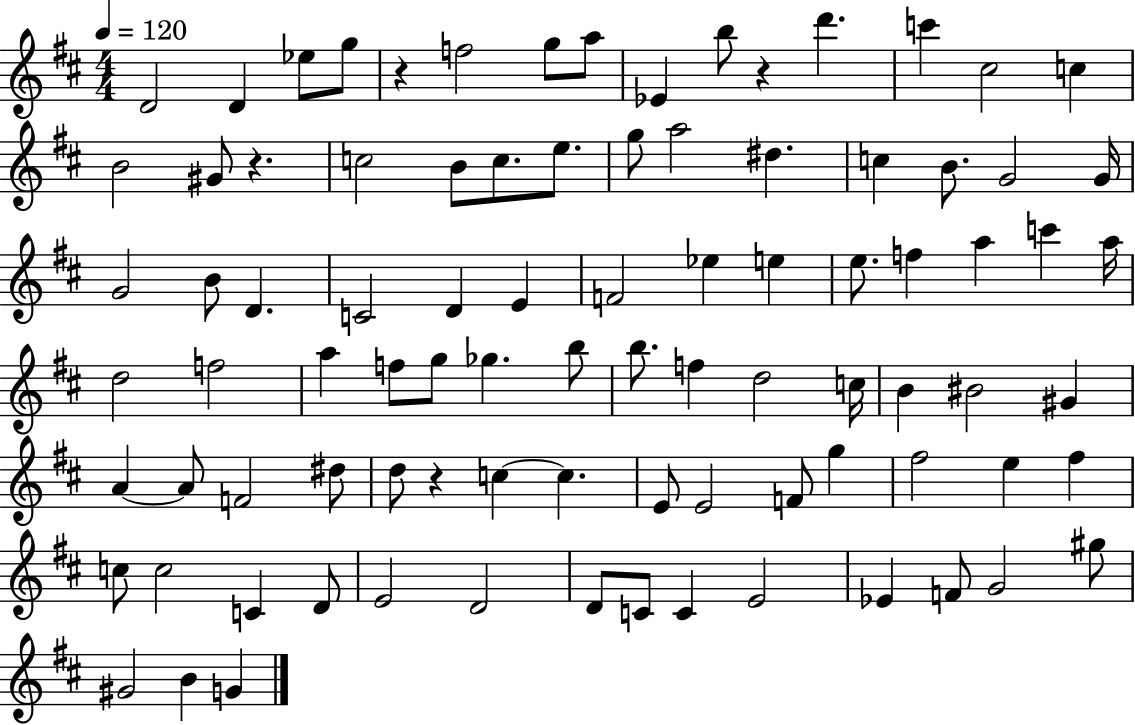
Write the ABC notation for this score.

X:1
T:
M:4/4
L:1/8
Q:1/4=120
K:D
D4 D2 _e g | z2 =f4 g a | _E2 b z2 d'3 | =c'2 ^c4 =c2 |
B4 ^G z3 | =c4 B =c3/2 e3/2 | g a4 ^d3 | =c2 B3/2 G4 G/2 |
G4 B D3 | =C4 D2 E2 | =F4 _e2 =e2 | e3/2 =f2 a2 =c'2 a/2 |
d4 =f4 | a2 =f g _g3 b | b3/2 =f2 d4 =c/2 | B2 ^B4 ^G2 |
A2- A =F4 ^d | d z2 =c2- =c3 | E E4 =F g2 | f4 e2 f2 |
=c =c4 =C2 D | E4 D4 | D =C =C2 E4 | _E2 =F G4 ^g |
^G4 B2 =G2 |]